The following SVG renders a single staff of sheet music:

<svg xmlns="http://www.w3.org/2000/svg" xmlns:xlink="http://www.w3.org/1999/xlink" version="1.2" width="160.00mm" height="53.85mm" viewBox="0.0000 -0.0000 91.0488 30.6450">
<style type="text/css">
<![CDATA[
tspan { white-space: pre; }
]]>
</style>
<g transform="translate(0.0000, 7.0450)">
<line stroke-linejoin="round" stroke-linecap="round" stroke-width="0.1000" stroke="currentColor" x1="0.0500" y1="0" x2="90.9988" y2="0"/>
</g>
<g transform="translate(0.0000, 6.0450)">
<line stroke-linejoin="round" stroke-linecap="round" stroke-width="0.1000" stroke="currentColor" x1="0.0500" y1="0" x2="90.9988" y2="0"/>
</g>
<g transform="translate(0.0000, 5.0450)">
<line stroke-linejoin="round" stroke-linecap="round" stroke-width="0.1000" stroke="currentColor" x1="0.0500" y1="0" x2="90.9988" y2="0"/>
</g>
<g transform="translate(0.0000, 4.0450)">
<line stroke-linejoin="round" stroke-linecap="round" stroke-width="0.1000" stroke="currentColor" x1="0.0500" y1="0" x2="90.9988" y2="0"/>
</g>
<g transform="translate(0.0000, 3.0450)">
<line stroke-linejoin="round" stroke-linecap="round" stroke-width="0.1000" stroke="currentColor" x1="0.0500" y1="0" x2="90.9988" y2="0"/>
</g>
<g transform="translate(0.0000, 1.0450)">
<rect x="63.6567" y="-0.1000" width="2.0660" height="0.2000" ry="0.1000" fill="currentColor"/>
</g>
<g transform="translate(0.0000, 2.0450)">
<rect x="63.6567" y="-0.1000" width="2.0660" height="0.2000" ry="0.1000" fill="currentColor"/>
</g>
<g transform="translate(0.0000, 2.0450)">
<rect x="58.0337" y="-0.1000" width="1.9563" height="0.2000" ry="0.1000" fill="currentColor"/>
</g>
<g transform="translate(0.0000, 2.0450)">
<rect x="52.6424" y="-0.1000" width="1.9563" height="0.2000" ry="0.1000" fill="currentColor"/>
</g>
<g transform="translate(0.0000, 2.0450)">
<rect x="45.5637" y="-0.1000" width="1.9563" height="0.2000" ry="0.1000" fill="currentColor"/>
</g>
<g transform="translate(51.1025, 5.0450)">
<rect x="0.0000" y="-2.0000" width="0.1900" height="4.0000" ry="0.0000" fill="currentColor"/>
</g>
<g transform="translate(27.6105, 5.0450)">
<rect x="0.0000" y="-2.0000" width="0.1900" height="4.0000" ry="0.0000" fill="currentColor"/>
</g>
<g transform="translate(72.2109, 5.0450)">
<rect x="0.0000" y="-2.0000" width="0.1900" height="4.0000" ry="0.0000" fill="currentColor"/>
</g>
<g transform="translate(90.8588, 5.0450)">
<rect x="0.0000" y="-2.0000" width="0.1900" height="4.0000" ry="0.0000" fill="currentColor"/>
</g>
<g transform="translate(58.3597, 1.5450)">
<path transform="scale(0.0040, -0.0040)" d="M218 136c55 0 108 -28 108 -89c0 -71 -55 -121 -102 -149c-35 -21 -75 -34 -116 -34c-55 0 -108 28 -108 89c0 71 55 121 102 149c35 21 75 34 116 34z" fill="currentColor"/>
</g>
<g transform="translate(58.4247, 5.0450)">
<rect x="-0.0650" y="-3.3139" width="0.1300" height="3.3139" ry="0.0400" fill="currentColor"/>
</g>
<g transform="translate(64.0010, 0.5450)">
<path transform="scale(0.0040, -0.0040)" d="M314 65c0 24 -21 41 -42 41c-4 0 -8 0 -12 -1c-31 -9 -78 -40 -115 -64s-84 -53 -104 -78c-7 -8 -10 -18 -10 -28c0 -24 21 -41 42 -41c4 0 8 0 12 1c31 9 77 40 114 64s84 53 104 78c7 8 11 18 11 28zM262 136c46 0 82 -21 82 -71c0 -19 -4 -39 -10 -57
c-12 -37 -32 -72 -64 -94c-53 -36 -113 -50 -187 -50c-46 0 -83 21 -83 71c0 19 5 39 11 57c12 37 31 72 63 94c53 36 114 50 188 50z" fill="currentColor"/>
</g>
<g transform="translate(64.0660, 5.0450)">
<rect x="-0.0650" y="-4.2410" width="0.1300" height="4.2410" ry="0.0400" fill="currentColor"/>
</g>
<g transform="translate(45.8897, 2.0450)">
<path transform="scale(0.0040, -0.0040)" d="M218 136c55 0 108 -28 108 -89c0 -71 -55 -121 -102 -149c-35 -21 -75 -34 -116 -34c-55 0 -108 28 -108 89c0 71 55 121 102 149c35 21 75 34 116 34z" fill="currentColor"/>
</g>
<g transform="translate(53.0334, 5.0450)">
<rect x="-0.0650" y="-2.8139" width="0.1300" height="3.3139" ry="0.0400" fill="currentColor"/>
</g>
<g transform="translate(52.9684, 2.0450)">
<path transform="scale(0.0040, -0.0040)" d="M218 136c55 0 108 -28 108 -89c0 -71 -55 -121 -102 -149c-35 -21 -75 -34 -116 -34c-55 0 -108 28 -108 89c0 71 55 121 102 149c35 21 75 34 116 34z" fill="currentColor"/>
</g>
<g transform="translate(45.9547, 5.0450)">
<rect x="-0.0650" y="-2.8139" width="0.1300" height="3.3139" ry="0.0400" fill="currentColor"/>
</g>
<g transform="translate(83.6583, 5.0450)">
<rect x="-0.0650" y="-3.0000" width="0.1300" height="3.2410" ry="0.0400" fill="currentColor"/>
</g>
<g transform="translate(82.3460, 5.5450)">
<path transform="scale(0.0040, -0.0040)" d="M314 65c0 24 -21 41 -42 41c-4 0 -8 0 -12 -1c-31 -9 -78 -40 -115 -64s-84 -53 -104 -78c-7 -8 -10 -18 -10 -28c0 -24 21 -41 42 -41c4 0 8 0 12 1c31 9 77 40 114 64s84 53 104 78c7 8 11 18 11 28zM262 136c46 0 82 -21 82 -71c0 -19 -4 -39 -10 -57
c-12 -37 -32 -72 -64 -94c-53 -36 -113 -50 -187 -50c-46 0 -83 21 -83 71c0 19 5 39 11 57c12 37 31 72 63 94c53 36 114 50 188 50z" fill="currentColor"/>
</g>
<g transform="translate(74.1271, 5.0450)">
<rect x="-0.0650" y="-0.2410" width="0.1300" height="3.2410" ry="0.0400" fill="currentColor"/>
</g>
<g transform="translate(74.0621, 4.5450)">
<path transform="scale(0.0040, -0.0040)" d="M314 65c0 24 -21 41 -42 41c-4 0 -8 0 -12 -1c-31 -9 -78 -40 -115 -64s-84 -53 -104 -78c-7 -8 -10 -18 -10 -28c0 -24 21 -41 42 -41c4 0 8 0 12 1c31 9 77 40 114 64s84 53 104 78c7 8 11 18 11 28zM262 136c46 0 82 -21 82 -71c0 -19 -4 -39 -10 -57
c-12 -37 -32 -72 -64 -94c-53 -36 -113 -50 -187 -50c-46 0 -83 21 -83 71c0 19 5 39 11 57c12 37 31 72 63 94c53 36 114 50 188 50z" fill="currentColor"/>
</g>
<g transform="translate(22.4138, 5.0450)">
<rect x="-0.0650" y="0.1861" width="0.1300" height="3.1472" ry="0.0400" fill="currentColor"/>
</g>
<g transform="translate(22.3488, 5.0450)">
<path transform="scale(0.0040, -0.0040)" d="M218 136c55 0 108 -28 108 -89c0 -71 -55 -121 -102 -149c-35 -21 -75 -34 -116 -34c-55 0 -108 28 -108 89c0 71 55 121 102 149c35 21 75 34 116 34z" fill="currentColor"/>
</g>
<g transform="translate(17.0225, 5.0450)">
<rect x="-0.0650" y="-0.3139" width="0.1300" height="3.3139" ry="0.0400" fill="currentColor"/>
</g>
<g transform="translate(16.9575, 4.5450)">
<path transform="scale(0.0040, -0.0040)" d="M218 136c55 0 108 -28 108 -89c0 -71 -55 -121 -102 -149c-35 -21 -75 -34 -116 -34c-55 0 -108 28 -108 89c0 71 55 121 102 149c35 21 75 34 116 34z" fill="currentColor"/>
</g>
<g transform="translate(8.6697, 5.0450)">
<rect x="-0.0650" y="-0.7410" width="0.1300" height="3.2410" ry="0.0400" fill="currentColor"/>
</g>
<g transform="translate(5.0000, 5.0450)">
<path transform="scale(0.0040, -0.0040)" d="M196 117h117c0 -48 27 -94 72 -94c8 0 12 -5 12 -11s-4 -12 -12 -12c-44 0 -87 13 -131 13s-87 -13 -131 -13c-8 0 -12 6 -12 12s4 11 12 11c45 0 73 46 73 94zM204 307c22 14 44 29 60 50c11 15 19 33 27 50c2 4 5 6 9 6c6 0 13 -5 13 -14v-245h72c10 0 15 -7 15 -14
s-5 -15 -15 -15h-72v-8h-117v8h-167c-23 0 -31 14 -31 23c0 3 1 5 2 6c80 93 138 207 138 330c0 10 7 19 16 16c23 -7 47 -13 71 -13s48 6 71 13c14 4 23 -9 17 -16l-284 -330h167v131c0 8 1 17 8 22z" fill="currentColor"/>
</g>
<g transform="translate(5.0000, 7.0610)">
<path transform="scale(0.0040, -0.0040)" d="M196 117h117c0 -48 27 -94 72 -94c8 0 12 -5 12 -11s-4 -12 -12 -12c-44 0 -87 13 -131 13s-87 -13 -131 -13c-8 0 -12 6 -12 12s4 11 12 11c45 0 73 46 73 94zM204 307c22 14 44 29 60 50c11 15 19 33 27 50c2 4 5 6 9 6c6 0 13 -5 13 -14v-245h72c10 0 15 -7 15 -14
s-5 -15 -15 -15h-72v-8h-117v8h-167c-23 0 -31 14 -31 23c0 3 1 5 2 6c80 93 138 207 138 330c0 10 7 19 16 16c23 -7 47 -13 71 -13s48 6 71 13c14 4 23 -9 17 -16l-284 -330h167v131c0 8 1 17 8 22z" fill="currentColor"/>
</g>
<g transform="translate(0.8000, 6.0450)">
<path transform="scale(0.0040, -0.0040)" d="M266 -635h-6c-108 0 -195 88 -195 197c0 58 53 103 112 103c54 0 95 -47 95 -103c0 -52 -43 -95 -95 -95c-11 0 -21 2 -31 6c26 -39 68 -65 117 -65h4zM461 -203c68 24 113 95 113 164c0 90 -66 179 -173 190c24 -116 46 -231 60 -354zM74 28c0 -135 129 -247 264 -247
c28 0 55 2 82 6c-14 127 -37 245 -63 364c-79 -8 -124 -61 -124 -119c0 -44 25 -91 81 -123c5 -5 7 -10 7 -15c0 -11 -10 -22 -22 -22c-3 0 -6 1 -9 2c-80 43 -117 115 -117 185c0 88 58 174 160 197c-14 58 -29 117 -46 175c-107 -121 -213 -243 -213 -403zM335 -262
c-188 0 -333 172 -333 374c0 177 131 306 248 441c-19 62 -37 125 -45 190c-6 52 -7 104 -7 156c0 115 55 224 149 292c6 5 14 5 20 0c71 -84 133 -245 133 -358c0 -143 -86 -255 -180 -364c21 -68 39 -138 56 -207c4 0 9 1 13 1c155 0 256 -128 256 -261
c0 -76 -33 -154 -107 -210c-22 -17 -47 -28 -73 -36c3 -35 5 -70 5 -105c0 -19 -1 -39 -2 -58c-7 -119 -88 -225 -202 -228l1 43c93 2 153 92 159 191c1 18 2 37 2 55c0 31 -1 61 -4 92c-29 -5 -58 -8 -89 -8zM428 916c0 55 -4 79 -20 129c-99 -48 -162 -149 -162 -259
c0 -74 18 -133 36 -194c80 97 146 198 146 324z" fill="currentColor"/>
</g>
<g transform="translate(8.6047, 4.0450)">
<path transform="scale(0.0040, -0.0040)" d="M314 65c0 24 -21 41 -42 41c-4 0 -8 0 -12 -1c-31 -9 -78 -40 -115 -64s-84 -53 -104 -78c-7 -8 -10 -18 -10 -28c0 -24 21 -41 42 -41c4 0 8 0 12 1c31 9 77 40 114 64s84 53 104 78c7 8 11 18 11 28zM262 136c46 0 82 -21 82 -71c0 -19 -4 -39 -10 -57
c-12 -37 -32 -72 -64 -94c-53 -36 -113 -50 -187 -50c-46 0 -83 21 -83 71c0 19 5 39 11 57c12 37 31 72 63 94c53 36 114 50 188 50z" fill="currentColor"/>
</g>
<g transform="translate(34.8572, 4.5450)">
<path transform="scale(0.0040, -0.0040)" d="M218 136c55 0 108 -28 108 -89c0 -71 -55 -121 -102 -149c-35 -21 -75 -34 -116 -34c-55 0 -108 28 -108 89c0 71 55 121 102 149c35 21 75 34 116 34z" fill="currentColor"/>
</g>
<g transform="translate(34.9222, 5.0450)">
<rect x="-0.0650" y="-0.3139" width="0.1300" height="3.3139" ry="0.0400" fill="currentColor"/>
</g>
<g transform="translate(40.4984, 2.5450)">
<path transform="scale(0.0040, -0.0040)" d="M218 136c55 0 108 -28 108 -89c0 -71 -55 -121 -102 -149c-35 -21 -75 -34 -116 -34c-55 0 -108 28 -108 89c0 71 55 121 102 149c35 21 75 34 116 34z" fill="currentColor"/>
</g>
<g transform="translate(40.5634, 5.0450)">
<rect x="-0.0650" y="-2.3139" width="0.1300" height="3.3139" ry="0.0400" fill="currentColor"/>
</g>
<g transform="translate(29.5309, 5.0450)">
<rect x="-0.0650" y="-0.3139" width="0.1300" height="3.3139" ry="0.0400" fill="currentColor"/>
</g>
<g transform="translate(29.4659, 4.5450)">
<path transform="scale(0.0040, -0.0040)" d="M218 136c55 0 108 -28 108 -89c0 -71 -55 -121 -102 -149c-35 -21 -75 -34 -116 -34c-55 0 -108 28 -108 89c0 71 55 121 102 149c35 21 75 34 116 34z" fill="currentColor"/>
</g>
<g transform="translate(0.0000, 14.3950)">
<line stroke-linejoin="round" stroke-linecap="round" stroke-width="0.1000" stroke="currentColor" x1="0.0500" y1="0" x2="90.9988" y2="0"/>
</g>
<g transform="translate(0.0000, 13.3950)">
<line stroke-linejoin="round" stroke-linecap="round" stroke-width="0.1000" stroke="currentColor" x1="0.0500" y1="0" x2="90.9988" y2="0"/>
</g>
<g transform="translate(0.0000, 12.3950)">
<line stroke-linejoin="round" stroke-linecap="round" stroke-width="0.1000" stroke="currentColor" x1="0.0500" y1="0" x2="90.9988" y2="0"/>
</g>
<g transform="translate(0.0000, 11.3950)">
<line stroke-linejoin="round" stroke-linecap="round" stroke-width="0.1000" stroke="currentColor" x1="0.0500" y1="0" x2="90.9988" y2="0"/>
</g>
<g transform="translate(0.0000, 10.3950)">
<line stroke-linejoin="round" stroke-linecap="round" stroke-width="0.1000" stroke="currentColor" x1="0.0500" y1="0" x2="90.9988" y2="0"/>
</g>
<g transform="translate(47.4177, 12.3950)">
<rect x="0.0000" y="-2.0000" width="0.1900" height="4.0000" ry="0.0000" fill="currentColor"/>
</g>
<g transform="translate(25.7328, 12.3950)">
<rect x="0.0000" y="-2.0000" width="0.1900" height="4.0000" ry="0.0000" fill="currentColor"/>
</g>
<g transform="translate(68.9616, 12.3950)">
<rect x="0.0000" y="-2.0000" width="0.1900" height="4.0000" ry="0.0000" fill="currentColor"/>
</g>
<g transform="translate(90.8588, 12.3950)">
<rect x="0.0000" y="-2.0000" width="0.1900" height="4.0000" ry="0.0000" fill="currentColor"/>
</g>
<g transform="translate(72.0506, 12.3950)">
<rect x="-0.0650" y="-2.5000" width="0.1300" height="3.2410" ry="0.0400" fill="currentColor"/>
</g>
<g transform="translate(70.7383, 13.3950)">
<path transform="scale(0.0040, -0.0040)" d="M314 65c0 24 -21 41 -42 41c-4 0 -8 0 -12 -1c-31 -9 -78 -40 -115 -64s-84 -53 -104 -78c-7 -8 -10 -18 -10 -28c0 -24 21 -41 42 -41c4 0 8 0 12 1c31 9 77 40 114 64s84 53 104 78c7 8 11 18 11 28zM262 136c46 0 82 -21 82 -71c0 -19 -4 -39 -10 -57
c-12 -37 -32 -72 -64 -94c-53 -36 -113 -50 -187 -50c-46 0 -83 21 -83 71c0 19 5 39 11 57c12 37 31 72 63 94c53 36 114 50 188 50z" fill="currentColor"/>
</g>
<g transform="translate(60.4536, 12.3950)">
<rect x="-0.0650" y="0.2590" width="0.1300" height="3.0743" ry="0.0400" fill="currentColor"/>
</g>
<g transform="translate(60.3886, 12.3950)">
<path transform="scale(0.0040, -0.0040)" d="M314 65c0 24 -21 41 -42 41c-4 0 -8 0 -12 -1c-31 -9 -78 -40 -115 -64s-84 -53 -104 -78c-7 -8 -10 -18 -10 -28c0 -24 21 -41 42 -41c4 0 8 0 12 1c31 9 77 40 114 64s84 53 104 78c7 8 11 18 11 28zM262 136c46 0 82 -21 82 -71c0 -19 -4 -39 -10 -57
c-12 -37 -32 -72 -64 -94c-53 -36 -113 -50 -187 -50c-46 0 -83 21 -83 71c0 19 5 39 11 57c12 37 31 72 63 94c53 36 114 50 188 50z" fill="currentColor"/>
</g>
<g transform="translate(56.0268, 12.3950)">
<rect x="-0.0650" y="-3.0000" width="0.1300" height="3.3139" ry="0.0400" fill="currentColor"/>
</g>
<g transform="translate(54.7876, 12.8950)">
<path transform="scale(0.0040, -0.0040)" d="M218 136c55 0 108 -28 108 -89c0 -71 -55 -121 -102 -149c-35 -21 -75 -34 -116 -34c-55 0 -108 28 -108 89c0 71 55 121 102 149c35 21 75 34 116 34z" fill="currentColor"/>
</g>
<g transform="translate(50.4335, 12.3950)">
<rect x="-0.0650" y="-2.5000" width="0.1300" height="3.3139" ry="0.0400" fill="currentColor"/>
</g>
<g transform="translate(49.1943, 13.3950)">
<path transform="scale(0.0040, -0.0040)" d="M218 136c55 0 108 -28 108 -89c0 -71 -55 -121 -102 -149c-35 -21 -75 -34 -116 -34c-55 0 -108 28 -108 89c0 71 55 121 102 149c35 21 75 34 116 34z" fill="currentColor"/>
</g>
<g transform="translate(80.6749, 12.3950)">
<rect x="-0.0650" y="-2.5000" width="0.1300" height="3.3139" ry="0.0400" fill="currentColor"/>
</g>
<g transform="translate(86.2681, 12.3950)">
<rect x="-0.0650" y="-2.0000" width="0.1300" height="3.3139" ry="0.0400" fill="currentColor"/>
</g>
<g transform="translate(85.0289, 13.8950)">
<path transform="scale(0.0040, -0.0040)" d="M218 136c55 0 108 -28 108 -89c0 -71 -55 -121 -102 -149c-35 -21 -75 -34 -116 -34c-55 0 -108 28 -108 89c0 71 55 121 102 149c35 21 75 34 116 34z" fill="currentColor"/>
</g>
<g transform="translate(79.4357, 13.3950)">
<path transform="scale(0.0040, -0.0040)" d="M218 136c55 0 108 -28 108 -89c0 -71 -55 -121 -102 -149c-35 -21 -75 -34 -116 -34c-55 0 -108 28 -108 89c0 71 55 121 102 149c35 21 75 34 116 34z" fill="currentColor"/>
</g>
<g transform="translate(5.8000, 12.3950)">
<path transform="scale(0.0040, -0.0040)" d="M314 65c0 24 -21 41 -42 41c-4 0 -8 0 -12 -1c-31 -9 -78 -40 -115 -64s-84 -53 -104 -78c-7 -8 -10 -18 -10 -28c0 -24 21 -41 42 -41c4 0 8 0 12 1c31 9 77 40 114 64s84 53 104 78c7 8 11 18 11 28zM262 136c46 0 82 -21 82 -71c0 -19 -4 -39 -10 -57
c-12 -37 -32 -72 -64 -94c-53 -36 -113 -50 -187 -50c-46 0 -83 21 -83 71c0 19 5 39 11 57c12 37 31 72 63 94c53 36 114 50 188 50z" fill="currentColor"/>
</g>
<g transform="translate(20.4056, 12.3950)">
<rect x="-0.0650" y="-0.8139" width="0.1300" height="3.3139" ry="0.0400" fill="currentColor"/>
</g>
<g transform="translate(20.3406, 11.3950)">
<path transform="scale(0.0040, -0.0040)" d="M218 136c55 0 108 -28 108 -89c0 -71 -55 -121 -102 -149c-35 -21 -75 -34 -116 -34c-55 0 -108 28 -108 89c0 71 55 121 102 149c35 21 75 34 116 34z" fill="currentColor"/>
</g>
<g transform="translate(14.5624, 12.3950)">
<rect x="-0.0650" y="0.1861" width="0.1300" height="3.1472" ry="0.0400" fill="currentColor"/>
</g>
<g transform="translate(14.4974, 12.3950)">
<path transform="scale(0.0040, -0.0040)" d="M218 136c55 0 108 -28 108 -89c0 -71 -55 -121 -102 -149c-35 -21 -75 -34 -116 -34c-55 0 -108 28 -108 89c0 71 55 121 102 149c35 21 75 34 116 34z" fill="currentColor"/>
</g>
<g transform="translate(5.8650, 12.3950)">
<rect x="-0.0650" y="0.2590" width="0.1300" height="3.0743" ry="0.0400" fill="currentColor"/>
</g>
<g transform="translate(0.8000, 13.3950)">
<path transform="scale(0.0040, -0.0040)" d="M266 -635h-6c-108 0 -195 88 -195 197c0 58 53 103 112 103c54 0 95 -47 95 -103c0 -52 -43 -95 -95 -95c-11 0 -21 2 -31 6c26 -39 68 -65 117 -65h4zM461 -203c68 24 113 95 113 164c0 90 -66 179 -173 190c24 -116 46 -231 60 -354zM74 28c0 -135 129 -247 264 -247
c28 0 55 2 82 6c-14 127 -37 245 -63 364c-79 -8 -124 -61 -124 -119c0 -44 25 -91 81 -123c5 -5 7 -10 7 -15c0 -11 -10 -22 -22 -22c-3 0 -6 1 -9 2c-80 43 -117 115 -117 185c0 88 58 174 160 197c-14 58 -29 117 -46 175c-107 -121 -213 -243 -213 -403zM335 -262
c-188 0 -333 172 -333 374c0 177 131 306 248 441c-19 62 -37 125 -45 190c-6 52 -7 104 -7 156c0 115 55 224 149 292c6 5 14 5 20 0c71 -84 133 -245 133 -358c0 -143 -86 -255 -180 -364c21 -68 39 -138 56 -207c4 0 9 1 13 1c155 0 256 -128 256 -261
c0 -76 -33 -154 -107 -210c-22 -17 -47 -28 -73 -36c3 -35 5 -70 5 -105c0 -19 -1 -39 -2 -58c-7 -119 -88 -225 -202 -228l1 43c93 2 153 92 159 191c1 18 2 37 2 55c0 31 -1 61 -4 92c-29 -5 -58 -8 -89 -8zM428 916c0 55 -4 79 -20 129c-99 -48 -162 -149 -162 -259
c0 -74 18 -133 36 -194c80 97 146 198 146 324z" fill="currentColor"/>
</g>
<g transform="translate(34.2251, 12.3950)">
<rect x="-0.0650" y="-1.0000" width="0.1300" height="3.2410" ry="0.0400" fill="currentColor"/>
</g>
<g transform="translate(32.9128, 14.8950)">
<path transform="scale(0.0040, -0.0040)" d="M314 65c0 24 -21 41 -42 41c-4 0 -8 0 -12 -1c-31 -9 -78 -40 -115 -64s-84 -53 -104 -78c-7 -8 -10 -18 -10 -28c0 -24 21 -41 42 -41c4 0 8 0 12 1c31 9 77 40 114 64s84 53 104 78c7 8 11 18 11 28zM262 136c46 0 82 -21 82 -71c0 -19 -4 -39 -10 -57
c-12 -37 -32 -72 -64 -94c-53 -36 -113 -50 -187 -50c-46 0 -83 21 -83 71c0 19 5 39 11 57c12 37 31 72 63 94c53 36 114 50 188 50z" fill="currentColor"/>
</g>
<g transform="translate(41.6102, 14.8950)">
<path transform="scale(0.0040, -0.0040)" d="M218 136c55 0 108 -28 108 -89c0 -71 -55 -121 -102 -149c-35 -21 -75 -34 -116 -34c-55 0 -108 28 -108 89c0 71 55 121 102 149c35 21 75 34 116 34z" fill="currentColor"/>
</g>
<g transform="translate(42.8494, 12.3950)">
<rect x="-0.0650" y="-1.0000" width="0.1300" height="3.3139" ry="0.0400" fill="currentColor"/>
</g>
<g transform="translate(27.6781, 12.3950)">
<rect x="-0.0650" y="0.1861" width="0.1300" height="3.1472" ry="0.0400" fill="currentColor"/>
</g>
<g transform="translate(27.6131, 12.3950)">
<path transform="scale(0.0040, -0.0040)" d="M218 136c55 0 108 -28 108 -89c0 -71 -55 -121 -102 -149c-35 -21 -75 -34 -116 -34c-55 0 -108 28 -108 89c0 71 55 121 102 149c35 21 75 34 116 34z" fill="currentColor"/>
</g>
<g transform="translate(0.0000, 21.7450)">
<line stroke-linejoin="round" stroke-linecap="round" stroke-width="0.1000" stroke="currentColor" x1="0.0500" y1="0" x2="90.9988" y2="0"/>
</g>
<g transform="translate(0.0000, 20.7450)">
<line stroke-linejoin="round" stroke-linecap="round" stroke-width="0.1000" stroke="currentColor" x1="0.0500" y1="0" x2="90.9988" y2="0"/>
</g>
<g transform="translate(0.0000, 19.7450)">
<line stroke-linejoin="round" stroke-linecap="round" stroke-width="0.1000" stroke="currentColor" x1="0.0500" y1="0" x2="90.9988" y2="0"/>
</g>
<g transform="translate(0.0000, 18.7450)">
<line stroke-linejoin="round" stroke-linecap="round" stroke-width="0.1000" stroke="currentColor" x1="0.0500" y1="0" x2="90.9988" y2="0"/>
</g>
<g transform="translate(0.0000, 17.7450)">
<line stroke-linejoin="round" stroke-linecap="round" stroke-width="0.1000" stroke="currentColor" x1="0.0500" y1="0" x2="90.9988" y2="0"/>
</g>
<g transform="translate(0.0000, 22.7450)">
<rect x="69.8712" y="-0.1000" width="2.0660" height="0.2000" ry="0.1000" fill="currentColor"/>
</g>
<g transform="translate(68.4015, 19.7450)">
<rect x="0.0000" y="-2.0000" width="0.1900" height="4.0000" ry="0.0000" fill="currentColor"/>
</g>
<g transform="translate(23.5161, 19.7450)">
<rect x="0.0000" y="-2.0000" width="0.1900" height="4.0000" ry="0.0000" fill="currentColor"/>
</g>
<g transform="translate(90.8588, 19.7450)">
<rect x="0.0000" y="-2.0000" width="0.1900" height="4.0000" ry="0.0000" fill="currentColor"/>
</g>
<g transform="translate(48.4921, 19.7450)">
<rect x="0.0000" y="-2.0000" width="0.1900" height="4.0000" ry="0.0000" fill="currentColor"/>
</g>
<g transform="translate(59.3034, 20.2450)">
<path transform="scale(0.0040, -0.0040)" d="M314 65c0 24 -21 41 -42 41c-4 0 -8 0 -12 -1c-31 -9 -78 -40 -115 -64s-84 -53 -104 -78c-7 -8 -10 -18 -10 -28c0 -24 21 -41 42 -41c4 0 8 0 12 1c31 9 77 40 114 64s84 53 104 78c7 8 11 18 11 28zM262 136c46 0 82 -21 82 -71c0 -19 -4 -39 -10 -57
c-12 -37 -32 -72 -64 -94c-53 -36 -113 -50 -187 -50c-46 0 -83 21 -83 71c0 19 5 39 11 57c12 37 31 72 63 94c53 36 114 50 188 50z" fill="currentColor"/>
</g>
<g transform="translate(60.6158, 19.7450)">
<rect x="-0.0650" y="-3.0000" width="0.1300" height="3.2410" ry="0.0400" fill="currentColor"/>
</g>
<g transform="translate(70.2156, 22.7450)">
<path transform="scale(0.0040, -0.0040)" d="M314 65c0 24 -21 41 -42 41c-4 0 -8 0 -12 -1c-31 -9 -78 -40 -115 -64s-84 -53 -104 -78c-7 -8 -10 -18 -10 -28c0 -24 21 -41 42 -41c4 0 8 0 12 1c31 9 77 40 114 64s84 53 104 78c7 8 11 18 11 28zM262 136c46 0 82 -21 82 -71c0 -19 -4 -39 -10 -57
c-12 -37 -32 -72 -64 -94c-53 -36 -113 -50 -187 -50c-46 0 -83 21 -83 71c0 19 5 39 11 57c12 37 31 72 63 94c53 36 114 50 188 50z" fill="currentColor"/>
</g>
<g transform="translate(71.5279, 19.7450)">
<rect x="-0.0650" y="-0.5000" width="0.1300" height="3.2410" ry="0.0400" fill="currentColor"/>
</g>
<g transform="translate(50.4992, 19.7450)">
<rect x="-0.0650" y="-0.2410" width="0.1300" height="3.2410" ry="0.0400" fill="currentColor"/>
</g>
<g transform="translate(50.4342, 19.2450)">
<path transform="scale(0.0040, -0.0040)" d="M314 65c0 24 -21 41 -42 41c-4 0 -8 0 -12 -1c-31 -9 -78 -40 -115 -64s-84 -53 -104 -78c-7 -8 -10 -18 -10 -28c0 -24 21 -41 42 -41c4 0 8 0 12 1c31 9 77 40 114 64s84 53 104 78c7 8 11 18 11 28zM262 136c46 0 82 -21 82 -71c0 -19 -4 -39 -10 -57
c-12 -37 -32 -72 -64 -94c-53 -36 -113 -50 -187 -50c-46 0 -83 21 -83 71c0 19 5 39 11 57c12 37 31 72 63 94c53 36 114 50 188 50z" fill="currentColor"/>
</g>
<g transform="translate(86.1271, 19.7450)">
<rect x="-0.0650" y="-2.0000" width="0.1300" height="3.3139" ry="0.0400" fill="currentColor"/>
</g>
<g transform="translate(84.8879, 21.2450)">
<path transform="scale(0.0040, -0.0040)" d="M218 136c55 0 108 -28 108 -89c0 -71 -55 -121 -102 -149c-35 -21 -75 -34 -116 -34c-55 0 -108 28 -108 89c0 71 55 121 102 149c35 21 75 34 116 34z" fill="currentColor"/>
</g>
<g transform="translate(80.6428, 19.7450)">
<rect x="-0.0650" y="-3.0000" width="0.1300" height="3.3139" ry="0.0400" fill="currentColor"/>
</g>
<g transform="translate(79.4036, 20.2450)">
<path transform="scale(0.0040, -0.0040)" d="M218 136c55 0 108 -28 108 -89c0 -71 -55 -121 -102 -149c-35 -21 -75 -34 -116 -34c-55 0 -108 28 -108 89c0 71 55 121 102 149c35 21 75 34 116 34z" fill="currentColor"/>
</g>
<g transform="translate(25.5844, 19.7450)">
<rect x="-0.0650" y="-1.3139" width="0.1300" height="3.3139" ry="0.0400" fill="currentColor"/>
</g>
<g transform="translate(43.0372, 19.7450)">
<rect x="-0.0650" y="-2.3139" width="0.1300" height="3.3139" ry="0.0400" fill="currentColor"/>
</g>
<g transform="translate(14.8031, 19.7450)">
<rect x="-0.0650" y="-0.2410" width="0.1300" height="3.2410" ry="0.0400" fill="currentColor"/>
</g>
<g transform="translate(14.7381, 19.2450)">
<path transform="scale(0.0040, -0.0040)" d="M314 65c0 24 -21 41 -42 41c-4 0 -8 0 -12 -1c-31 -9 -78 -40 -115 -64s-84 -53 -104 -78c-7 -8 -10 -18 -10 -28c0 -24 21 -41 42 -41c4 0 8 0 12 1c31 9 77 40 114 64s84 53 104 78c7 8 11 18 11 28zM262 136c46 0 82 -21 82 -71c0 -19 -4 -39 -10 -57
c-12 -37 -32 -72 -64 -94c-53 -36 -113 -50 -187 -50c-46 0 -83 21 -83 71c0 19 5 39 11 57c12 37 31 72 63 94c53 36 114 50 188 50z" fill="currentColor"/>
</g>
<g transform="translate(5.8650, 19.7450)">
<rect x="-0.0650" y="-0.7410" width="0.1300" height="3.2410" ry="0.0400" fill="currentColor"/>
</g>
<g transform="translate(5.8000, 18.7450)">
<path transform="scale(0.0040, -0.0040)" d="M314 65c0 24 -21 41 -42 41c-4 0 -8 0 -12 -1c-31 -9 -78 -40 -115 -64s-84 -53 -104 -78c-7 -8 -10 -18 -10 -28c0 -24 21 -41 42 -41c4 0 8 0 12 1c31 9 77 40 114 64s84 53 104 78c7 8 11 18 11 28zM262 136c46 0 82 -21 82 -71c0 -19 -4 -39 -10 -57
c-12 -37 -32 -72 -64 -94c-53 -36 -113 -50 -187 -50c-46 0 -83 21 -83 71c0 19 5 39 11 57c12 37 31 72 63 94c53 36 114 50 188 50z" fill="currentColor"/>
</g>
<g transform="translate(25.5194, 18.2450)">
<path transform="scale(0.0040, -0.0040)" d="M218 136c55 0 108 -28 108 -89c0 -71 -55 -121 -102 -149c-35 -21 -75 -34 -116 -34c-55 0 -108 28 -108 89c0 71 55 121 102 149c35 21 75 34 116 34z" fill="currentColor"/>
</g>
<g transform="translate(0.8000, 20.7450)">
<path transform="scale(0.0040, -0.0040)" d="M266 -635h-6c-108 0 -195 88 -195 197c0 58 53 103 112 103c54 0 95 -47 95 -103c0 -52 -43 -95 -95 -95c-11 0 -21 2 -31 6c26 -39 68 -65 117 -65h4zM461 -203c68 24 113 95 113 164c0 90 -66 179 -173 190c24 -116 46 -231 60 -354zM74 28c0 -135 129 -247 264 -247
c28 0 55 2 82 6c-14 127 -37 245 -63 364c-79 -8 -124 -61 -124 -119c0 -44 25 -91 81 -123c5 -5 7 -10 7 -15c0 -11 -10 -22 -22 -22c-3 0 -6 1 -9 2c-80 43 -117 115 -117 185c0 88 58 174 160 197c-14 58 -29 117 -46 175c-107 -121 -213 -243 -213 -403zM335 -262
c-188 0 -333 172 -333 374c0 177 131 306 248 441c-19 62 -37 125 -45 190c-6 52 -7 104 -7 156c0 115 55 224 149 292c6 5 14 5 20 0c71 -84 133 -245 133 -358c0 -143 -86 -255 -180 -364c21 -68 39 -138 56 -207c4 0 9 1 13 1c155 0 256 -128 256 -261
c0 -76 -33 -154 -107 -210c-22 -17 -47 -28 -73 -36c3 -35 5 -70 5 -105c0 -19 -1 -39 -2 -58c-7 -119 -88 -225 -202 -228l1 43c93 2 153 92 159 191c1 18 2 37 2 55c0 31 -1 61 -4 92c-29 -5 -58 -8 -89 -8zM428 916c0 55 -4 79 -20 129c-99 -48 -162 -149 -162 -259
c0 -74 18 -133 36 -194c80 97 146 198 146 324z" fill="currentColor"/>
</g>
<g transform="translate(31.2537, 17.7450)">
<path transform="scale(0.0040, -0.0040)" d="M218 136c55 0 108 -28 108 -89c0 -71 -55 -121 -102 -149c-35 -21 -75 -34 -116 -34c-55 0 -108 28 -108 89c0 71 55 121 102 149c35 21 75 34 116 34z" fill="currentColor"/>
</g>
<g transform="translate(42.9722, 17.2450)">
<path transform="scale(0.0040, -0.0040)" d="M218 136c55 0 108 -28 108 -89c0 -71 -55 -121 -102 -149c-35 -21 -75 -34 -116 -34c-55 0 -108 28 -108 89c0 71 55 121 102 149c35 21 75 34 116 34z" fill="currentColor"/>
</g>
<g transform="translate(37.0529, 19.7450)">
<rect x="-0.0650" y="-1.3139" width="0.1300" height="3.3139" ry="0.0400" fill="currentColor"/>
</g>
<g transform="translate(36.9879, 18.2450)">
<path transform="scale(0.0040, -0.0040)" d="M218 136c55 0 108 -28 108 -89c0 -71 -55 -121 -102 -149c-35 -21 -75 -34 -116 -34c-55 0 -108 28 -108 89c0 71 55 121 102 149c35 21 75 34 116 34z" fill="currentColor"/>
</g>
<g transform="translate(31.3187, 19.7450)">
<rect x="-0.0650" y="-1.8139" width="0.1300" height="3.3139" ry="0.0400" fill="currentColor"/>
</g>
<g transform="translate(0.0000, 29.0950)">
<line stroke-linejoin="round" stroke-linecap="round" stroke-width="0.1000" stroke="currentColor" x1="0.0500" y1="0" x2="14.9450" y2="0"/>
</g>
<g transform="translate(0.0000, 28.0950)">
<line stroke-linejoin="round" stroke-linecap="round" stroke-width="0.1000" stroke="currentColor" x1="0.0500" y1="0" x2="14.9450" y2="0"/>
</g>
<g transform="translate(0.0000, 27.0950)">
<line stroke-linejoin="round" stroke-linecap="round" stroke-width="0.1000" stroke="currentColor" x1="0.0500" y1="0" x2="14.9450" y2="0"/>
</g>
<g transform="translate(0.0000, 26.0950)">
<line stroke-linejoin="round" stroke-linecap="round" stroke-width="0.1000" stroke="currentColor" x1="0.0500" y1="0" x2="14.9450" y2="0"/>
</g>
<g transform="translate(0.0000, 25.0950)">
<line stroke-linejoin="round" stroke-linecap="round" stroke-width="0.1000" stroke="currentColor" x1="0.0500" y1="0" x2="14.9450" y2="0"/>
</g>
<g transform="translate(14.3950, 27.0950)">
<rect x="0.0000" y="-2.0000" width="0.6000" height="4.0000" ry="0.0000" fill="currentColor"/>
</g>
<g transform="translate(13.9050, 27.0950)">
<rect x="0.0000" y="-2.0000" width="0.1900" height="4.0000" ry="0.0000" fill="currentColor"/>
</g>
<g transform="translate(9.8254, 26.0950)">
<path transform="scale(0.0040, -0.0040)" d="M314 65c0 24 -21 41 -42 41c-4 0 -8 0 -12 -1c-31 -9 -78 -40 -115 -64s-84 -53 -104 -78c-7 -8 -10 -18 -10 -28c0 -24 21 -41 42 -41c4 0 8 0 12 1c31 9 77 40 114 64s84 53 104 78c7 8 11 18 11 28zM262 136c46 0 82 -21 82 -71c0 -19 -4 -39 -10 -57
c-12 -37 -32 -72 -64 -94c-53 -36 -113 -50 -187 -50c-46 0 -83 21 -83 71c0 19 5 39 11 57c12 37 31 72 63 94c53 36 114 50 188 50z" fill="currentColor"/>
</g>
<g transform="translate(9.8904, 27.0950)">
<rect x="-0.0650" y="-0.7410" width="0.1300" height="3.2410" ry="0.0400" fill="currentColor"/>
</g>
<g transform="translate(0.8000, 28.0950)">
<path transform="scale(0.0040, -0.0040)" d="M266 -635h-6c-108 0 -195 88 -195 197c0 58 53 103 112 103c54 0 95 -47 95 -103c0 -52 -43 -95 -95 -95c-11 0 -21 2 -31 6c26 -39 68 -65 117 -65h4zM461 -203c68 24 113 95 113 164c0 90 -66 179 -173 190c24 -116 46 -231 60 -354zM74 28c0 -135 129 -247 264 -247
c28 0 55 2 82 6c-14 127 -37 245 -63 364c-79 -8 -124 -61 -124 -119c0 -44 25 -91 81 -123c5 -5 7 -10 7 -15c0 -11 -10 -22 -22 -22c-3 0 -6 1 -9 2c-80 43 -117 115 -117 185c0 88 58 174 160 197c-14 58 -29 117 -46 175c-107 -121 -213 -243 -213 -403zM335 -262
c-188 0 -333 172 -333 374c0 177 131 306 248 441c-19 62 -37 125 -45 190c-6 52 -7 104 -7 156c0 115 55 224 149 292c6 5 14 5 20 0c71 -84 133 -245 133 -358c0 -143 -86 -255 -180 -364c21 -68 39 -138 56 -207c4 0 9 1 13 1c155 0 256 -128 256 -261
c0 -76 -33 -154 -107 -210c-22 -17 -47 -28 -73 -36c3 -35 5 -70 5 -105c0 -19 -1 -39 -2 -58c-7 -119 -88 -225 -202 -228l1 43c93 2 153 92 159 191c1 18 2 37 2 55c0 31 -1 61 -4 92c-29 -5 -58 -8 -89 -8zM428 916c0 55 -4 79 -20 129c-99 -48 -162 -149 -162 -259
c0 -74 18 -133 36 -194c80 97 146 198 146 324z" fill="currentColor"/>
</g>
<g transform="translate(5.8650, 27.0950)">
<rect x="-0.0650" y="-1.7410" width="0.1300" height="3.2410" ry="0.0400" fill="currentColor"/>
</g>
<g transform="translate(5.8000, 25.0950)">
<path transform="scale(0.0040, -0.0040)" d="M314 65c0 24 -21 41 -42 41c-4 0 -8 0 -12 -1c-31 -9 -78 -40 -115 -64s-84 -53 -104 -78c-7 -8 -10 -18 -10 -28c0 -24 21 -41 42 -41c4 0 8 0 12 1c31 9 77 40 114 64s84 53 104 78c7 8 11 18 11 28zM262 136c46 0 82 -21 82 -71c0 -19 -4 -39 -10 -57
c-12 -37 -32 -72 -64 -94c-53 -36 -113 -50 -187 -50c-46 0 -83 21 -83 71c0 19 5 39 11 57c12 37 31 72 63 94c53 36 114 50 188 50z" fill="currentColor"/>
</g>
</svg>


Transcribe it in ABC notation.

X:1
T:
M:4/4
L:1/8
K:C
d4 c2 B2 | c2 c2 g2 a2 | a2 b2 d'4 | c4 A4 |
B4 B2 d2 | B2 D4 D2 | G2 A2 B4 | G4 G2 F2 |
d4 c4 | e2 f2 e2 g2 | c4 A4 | C4 A2 F2 |
f4 d4 |]